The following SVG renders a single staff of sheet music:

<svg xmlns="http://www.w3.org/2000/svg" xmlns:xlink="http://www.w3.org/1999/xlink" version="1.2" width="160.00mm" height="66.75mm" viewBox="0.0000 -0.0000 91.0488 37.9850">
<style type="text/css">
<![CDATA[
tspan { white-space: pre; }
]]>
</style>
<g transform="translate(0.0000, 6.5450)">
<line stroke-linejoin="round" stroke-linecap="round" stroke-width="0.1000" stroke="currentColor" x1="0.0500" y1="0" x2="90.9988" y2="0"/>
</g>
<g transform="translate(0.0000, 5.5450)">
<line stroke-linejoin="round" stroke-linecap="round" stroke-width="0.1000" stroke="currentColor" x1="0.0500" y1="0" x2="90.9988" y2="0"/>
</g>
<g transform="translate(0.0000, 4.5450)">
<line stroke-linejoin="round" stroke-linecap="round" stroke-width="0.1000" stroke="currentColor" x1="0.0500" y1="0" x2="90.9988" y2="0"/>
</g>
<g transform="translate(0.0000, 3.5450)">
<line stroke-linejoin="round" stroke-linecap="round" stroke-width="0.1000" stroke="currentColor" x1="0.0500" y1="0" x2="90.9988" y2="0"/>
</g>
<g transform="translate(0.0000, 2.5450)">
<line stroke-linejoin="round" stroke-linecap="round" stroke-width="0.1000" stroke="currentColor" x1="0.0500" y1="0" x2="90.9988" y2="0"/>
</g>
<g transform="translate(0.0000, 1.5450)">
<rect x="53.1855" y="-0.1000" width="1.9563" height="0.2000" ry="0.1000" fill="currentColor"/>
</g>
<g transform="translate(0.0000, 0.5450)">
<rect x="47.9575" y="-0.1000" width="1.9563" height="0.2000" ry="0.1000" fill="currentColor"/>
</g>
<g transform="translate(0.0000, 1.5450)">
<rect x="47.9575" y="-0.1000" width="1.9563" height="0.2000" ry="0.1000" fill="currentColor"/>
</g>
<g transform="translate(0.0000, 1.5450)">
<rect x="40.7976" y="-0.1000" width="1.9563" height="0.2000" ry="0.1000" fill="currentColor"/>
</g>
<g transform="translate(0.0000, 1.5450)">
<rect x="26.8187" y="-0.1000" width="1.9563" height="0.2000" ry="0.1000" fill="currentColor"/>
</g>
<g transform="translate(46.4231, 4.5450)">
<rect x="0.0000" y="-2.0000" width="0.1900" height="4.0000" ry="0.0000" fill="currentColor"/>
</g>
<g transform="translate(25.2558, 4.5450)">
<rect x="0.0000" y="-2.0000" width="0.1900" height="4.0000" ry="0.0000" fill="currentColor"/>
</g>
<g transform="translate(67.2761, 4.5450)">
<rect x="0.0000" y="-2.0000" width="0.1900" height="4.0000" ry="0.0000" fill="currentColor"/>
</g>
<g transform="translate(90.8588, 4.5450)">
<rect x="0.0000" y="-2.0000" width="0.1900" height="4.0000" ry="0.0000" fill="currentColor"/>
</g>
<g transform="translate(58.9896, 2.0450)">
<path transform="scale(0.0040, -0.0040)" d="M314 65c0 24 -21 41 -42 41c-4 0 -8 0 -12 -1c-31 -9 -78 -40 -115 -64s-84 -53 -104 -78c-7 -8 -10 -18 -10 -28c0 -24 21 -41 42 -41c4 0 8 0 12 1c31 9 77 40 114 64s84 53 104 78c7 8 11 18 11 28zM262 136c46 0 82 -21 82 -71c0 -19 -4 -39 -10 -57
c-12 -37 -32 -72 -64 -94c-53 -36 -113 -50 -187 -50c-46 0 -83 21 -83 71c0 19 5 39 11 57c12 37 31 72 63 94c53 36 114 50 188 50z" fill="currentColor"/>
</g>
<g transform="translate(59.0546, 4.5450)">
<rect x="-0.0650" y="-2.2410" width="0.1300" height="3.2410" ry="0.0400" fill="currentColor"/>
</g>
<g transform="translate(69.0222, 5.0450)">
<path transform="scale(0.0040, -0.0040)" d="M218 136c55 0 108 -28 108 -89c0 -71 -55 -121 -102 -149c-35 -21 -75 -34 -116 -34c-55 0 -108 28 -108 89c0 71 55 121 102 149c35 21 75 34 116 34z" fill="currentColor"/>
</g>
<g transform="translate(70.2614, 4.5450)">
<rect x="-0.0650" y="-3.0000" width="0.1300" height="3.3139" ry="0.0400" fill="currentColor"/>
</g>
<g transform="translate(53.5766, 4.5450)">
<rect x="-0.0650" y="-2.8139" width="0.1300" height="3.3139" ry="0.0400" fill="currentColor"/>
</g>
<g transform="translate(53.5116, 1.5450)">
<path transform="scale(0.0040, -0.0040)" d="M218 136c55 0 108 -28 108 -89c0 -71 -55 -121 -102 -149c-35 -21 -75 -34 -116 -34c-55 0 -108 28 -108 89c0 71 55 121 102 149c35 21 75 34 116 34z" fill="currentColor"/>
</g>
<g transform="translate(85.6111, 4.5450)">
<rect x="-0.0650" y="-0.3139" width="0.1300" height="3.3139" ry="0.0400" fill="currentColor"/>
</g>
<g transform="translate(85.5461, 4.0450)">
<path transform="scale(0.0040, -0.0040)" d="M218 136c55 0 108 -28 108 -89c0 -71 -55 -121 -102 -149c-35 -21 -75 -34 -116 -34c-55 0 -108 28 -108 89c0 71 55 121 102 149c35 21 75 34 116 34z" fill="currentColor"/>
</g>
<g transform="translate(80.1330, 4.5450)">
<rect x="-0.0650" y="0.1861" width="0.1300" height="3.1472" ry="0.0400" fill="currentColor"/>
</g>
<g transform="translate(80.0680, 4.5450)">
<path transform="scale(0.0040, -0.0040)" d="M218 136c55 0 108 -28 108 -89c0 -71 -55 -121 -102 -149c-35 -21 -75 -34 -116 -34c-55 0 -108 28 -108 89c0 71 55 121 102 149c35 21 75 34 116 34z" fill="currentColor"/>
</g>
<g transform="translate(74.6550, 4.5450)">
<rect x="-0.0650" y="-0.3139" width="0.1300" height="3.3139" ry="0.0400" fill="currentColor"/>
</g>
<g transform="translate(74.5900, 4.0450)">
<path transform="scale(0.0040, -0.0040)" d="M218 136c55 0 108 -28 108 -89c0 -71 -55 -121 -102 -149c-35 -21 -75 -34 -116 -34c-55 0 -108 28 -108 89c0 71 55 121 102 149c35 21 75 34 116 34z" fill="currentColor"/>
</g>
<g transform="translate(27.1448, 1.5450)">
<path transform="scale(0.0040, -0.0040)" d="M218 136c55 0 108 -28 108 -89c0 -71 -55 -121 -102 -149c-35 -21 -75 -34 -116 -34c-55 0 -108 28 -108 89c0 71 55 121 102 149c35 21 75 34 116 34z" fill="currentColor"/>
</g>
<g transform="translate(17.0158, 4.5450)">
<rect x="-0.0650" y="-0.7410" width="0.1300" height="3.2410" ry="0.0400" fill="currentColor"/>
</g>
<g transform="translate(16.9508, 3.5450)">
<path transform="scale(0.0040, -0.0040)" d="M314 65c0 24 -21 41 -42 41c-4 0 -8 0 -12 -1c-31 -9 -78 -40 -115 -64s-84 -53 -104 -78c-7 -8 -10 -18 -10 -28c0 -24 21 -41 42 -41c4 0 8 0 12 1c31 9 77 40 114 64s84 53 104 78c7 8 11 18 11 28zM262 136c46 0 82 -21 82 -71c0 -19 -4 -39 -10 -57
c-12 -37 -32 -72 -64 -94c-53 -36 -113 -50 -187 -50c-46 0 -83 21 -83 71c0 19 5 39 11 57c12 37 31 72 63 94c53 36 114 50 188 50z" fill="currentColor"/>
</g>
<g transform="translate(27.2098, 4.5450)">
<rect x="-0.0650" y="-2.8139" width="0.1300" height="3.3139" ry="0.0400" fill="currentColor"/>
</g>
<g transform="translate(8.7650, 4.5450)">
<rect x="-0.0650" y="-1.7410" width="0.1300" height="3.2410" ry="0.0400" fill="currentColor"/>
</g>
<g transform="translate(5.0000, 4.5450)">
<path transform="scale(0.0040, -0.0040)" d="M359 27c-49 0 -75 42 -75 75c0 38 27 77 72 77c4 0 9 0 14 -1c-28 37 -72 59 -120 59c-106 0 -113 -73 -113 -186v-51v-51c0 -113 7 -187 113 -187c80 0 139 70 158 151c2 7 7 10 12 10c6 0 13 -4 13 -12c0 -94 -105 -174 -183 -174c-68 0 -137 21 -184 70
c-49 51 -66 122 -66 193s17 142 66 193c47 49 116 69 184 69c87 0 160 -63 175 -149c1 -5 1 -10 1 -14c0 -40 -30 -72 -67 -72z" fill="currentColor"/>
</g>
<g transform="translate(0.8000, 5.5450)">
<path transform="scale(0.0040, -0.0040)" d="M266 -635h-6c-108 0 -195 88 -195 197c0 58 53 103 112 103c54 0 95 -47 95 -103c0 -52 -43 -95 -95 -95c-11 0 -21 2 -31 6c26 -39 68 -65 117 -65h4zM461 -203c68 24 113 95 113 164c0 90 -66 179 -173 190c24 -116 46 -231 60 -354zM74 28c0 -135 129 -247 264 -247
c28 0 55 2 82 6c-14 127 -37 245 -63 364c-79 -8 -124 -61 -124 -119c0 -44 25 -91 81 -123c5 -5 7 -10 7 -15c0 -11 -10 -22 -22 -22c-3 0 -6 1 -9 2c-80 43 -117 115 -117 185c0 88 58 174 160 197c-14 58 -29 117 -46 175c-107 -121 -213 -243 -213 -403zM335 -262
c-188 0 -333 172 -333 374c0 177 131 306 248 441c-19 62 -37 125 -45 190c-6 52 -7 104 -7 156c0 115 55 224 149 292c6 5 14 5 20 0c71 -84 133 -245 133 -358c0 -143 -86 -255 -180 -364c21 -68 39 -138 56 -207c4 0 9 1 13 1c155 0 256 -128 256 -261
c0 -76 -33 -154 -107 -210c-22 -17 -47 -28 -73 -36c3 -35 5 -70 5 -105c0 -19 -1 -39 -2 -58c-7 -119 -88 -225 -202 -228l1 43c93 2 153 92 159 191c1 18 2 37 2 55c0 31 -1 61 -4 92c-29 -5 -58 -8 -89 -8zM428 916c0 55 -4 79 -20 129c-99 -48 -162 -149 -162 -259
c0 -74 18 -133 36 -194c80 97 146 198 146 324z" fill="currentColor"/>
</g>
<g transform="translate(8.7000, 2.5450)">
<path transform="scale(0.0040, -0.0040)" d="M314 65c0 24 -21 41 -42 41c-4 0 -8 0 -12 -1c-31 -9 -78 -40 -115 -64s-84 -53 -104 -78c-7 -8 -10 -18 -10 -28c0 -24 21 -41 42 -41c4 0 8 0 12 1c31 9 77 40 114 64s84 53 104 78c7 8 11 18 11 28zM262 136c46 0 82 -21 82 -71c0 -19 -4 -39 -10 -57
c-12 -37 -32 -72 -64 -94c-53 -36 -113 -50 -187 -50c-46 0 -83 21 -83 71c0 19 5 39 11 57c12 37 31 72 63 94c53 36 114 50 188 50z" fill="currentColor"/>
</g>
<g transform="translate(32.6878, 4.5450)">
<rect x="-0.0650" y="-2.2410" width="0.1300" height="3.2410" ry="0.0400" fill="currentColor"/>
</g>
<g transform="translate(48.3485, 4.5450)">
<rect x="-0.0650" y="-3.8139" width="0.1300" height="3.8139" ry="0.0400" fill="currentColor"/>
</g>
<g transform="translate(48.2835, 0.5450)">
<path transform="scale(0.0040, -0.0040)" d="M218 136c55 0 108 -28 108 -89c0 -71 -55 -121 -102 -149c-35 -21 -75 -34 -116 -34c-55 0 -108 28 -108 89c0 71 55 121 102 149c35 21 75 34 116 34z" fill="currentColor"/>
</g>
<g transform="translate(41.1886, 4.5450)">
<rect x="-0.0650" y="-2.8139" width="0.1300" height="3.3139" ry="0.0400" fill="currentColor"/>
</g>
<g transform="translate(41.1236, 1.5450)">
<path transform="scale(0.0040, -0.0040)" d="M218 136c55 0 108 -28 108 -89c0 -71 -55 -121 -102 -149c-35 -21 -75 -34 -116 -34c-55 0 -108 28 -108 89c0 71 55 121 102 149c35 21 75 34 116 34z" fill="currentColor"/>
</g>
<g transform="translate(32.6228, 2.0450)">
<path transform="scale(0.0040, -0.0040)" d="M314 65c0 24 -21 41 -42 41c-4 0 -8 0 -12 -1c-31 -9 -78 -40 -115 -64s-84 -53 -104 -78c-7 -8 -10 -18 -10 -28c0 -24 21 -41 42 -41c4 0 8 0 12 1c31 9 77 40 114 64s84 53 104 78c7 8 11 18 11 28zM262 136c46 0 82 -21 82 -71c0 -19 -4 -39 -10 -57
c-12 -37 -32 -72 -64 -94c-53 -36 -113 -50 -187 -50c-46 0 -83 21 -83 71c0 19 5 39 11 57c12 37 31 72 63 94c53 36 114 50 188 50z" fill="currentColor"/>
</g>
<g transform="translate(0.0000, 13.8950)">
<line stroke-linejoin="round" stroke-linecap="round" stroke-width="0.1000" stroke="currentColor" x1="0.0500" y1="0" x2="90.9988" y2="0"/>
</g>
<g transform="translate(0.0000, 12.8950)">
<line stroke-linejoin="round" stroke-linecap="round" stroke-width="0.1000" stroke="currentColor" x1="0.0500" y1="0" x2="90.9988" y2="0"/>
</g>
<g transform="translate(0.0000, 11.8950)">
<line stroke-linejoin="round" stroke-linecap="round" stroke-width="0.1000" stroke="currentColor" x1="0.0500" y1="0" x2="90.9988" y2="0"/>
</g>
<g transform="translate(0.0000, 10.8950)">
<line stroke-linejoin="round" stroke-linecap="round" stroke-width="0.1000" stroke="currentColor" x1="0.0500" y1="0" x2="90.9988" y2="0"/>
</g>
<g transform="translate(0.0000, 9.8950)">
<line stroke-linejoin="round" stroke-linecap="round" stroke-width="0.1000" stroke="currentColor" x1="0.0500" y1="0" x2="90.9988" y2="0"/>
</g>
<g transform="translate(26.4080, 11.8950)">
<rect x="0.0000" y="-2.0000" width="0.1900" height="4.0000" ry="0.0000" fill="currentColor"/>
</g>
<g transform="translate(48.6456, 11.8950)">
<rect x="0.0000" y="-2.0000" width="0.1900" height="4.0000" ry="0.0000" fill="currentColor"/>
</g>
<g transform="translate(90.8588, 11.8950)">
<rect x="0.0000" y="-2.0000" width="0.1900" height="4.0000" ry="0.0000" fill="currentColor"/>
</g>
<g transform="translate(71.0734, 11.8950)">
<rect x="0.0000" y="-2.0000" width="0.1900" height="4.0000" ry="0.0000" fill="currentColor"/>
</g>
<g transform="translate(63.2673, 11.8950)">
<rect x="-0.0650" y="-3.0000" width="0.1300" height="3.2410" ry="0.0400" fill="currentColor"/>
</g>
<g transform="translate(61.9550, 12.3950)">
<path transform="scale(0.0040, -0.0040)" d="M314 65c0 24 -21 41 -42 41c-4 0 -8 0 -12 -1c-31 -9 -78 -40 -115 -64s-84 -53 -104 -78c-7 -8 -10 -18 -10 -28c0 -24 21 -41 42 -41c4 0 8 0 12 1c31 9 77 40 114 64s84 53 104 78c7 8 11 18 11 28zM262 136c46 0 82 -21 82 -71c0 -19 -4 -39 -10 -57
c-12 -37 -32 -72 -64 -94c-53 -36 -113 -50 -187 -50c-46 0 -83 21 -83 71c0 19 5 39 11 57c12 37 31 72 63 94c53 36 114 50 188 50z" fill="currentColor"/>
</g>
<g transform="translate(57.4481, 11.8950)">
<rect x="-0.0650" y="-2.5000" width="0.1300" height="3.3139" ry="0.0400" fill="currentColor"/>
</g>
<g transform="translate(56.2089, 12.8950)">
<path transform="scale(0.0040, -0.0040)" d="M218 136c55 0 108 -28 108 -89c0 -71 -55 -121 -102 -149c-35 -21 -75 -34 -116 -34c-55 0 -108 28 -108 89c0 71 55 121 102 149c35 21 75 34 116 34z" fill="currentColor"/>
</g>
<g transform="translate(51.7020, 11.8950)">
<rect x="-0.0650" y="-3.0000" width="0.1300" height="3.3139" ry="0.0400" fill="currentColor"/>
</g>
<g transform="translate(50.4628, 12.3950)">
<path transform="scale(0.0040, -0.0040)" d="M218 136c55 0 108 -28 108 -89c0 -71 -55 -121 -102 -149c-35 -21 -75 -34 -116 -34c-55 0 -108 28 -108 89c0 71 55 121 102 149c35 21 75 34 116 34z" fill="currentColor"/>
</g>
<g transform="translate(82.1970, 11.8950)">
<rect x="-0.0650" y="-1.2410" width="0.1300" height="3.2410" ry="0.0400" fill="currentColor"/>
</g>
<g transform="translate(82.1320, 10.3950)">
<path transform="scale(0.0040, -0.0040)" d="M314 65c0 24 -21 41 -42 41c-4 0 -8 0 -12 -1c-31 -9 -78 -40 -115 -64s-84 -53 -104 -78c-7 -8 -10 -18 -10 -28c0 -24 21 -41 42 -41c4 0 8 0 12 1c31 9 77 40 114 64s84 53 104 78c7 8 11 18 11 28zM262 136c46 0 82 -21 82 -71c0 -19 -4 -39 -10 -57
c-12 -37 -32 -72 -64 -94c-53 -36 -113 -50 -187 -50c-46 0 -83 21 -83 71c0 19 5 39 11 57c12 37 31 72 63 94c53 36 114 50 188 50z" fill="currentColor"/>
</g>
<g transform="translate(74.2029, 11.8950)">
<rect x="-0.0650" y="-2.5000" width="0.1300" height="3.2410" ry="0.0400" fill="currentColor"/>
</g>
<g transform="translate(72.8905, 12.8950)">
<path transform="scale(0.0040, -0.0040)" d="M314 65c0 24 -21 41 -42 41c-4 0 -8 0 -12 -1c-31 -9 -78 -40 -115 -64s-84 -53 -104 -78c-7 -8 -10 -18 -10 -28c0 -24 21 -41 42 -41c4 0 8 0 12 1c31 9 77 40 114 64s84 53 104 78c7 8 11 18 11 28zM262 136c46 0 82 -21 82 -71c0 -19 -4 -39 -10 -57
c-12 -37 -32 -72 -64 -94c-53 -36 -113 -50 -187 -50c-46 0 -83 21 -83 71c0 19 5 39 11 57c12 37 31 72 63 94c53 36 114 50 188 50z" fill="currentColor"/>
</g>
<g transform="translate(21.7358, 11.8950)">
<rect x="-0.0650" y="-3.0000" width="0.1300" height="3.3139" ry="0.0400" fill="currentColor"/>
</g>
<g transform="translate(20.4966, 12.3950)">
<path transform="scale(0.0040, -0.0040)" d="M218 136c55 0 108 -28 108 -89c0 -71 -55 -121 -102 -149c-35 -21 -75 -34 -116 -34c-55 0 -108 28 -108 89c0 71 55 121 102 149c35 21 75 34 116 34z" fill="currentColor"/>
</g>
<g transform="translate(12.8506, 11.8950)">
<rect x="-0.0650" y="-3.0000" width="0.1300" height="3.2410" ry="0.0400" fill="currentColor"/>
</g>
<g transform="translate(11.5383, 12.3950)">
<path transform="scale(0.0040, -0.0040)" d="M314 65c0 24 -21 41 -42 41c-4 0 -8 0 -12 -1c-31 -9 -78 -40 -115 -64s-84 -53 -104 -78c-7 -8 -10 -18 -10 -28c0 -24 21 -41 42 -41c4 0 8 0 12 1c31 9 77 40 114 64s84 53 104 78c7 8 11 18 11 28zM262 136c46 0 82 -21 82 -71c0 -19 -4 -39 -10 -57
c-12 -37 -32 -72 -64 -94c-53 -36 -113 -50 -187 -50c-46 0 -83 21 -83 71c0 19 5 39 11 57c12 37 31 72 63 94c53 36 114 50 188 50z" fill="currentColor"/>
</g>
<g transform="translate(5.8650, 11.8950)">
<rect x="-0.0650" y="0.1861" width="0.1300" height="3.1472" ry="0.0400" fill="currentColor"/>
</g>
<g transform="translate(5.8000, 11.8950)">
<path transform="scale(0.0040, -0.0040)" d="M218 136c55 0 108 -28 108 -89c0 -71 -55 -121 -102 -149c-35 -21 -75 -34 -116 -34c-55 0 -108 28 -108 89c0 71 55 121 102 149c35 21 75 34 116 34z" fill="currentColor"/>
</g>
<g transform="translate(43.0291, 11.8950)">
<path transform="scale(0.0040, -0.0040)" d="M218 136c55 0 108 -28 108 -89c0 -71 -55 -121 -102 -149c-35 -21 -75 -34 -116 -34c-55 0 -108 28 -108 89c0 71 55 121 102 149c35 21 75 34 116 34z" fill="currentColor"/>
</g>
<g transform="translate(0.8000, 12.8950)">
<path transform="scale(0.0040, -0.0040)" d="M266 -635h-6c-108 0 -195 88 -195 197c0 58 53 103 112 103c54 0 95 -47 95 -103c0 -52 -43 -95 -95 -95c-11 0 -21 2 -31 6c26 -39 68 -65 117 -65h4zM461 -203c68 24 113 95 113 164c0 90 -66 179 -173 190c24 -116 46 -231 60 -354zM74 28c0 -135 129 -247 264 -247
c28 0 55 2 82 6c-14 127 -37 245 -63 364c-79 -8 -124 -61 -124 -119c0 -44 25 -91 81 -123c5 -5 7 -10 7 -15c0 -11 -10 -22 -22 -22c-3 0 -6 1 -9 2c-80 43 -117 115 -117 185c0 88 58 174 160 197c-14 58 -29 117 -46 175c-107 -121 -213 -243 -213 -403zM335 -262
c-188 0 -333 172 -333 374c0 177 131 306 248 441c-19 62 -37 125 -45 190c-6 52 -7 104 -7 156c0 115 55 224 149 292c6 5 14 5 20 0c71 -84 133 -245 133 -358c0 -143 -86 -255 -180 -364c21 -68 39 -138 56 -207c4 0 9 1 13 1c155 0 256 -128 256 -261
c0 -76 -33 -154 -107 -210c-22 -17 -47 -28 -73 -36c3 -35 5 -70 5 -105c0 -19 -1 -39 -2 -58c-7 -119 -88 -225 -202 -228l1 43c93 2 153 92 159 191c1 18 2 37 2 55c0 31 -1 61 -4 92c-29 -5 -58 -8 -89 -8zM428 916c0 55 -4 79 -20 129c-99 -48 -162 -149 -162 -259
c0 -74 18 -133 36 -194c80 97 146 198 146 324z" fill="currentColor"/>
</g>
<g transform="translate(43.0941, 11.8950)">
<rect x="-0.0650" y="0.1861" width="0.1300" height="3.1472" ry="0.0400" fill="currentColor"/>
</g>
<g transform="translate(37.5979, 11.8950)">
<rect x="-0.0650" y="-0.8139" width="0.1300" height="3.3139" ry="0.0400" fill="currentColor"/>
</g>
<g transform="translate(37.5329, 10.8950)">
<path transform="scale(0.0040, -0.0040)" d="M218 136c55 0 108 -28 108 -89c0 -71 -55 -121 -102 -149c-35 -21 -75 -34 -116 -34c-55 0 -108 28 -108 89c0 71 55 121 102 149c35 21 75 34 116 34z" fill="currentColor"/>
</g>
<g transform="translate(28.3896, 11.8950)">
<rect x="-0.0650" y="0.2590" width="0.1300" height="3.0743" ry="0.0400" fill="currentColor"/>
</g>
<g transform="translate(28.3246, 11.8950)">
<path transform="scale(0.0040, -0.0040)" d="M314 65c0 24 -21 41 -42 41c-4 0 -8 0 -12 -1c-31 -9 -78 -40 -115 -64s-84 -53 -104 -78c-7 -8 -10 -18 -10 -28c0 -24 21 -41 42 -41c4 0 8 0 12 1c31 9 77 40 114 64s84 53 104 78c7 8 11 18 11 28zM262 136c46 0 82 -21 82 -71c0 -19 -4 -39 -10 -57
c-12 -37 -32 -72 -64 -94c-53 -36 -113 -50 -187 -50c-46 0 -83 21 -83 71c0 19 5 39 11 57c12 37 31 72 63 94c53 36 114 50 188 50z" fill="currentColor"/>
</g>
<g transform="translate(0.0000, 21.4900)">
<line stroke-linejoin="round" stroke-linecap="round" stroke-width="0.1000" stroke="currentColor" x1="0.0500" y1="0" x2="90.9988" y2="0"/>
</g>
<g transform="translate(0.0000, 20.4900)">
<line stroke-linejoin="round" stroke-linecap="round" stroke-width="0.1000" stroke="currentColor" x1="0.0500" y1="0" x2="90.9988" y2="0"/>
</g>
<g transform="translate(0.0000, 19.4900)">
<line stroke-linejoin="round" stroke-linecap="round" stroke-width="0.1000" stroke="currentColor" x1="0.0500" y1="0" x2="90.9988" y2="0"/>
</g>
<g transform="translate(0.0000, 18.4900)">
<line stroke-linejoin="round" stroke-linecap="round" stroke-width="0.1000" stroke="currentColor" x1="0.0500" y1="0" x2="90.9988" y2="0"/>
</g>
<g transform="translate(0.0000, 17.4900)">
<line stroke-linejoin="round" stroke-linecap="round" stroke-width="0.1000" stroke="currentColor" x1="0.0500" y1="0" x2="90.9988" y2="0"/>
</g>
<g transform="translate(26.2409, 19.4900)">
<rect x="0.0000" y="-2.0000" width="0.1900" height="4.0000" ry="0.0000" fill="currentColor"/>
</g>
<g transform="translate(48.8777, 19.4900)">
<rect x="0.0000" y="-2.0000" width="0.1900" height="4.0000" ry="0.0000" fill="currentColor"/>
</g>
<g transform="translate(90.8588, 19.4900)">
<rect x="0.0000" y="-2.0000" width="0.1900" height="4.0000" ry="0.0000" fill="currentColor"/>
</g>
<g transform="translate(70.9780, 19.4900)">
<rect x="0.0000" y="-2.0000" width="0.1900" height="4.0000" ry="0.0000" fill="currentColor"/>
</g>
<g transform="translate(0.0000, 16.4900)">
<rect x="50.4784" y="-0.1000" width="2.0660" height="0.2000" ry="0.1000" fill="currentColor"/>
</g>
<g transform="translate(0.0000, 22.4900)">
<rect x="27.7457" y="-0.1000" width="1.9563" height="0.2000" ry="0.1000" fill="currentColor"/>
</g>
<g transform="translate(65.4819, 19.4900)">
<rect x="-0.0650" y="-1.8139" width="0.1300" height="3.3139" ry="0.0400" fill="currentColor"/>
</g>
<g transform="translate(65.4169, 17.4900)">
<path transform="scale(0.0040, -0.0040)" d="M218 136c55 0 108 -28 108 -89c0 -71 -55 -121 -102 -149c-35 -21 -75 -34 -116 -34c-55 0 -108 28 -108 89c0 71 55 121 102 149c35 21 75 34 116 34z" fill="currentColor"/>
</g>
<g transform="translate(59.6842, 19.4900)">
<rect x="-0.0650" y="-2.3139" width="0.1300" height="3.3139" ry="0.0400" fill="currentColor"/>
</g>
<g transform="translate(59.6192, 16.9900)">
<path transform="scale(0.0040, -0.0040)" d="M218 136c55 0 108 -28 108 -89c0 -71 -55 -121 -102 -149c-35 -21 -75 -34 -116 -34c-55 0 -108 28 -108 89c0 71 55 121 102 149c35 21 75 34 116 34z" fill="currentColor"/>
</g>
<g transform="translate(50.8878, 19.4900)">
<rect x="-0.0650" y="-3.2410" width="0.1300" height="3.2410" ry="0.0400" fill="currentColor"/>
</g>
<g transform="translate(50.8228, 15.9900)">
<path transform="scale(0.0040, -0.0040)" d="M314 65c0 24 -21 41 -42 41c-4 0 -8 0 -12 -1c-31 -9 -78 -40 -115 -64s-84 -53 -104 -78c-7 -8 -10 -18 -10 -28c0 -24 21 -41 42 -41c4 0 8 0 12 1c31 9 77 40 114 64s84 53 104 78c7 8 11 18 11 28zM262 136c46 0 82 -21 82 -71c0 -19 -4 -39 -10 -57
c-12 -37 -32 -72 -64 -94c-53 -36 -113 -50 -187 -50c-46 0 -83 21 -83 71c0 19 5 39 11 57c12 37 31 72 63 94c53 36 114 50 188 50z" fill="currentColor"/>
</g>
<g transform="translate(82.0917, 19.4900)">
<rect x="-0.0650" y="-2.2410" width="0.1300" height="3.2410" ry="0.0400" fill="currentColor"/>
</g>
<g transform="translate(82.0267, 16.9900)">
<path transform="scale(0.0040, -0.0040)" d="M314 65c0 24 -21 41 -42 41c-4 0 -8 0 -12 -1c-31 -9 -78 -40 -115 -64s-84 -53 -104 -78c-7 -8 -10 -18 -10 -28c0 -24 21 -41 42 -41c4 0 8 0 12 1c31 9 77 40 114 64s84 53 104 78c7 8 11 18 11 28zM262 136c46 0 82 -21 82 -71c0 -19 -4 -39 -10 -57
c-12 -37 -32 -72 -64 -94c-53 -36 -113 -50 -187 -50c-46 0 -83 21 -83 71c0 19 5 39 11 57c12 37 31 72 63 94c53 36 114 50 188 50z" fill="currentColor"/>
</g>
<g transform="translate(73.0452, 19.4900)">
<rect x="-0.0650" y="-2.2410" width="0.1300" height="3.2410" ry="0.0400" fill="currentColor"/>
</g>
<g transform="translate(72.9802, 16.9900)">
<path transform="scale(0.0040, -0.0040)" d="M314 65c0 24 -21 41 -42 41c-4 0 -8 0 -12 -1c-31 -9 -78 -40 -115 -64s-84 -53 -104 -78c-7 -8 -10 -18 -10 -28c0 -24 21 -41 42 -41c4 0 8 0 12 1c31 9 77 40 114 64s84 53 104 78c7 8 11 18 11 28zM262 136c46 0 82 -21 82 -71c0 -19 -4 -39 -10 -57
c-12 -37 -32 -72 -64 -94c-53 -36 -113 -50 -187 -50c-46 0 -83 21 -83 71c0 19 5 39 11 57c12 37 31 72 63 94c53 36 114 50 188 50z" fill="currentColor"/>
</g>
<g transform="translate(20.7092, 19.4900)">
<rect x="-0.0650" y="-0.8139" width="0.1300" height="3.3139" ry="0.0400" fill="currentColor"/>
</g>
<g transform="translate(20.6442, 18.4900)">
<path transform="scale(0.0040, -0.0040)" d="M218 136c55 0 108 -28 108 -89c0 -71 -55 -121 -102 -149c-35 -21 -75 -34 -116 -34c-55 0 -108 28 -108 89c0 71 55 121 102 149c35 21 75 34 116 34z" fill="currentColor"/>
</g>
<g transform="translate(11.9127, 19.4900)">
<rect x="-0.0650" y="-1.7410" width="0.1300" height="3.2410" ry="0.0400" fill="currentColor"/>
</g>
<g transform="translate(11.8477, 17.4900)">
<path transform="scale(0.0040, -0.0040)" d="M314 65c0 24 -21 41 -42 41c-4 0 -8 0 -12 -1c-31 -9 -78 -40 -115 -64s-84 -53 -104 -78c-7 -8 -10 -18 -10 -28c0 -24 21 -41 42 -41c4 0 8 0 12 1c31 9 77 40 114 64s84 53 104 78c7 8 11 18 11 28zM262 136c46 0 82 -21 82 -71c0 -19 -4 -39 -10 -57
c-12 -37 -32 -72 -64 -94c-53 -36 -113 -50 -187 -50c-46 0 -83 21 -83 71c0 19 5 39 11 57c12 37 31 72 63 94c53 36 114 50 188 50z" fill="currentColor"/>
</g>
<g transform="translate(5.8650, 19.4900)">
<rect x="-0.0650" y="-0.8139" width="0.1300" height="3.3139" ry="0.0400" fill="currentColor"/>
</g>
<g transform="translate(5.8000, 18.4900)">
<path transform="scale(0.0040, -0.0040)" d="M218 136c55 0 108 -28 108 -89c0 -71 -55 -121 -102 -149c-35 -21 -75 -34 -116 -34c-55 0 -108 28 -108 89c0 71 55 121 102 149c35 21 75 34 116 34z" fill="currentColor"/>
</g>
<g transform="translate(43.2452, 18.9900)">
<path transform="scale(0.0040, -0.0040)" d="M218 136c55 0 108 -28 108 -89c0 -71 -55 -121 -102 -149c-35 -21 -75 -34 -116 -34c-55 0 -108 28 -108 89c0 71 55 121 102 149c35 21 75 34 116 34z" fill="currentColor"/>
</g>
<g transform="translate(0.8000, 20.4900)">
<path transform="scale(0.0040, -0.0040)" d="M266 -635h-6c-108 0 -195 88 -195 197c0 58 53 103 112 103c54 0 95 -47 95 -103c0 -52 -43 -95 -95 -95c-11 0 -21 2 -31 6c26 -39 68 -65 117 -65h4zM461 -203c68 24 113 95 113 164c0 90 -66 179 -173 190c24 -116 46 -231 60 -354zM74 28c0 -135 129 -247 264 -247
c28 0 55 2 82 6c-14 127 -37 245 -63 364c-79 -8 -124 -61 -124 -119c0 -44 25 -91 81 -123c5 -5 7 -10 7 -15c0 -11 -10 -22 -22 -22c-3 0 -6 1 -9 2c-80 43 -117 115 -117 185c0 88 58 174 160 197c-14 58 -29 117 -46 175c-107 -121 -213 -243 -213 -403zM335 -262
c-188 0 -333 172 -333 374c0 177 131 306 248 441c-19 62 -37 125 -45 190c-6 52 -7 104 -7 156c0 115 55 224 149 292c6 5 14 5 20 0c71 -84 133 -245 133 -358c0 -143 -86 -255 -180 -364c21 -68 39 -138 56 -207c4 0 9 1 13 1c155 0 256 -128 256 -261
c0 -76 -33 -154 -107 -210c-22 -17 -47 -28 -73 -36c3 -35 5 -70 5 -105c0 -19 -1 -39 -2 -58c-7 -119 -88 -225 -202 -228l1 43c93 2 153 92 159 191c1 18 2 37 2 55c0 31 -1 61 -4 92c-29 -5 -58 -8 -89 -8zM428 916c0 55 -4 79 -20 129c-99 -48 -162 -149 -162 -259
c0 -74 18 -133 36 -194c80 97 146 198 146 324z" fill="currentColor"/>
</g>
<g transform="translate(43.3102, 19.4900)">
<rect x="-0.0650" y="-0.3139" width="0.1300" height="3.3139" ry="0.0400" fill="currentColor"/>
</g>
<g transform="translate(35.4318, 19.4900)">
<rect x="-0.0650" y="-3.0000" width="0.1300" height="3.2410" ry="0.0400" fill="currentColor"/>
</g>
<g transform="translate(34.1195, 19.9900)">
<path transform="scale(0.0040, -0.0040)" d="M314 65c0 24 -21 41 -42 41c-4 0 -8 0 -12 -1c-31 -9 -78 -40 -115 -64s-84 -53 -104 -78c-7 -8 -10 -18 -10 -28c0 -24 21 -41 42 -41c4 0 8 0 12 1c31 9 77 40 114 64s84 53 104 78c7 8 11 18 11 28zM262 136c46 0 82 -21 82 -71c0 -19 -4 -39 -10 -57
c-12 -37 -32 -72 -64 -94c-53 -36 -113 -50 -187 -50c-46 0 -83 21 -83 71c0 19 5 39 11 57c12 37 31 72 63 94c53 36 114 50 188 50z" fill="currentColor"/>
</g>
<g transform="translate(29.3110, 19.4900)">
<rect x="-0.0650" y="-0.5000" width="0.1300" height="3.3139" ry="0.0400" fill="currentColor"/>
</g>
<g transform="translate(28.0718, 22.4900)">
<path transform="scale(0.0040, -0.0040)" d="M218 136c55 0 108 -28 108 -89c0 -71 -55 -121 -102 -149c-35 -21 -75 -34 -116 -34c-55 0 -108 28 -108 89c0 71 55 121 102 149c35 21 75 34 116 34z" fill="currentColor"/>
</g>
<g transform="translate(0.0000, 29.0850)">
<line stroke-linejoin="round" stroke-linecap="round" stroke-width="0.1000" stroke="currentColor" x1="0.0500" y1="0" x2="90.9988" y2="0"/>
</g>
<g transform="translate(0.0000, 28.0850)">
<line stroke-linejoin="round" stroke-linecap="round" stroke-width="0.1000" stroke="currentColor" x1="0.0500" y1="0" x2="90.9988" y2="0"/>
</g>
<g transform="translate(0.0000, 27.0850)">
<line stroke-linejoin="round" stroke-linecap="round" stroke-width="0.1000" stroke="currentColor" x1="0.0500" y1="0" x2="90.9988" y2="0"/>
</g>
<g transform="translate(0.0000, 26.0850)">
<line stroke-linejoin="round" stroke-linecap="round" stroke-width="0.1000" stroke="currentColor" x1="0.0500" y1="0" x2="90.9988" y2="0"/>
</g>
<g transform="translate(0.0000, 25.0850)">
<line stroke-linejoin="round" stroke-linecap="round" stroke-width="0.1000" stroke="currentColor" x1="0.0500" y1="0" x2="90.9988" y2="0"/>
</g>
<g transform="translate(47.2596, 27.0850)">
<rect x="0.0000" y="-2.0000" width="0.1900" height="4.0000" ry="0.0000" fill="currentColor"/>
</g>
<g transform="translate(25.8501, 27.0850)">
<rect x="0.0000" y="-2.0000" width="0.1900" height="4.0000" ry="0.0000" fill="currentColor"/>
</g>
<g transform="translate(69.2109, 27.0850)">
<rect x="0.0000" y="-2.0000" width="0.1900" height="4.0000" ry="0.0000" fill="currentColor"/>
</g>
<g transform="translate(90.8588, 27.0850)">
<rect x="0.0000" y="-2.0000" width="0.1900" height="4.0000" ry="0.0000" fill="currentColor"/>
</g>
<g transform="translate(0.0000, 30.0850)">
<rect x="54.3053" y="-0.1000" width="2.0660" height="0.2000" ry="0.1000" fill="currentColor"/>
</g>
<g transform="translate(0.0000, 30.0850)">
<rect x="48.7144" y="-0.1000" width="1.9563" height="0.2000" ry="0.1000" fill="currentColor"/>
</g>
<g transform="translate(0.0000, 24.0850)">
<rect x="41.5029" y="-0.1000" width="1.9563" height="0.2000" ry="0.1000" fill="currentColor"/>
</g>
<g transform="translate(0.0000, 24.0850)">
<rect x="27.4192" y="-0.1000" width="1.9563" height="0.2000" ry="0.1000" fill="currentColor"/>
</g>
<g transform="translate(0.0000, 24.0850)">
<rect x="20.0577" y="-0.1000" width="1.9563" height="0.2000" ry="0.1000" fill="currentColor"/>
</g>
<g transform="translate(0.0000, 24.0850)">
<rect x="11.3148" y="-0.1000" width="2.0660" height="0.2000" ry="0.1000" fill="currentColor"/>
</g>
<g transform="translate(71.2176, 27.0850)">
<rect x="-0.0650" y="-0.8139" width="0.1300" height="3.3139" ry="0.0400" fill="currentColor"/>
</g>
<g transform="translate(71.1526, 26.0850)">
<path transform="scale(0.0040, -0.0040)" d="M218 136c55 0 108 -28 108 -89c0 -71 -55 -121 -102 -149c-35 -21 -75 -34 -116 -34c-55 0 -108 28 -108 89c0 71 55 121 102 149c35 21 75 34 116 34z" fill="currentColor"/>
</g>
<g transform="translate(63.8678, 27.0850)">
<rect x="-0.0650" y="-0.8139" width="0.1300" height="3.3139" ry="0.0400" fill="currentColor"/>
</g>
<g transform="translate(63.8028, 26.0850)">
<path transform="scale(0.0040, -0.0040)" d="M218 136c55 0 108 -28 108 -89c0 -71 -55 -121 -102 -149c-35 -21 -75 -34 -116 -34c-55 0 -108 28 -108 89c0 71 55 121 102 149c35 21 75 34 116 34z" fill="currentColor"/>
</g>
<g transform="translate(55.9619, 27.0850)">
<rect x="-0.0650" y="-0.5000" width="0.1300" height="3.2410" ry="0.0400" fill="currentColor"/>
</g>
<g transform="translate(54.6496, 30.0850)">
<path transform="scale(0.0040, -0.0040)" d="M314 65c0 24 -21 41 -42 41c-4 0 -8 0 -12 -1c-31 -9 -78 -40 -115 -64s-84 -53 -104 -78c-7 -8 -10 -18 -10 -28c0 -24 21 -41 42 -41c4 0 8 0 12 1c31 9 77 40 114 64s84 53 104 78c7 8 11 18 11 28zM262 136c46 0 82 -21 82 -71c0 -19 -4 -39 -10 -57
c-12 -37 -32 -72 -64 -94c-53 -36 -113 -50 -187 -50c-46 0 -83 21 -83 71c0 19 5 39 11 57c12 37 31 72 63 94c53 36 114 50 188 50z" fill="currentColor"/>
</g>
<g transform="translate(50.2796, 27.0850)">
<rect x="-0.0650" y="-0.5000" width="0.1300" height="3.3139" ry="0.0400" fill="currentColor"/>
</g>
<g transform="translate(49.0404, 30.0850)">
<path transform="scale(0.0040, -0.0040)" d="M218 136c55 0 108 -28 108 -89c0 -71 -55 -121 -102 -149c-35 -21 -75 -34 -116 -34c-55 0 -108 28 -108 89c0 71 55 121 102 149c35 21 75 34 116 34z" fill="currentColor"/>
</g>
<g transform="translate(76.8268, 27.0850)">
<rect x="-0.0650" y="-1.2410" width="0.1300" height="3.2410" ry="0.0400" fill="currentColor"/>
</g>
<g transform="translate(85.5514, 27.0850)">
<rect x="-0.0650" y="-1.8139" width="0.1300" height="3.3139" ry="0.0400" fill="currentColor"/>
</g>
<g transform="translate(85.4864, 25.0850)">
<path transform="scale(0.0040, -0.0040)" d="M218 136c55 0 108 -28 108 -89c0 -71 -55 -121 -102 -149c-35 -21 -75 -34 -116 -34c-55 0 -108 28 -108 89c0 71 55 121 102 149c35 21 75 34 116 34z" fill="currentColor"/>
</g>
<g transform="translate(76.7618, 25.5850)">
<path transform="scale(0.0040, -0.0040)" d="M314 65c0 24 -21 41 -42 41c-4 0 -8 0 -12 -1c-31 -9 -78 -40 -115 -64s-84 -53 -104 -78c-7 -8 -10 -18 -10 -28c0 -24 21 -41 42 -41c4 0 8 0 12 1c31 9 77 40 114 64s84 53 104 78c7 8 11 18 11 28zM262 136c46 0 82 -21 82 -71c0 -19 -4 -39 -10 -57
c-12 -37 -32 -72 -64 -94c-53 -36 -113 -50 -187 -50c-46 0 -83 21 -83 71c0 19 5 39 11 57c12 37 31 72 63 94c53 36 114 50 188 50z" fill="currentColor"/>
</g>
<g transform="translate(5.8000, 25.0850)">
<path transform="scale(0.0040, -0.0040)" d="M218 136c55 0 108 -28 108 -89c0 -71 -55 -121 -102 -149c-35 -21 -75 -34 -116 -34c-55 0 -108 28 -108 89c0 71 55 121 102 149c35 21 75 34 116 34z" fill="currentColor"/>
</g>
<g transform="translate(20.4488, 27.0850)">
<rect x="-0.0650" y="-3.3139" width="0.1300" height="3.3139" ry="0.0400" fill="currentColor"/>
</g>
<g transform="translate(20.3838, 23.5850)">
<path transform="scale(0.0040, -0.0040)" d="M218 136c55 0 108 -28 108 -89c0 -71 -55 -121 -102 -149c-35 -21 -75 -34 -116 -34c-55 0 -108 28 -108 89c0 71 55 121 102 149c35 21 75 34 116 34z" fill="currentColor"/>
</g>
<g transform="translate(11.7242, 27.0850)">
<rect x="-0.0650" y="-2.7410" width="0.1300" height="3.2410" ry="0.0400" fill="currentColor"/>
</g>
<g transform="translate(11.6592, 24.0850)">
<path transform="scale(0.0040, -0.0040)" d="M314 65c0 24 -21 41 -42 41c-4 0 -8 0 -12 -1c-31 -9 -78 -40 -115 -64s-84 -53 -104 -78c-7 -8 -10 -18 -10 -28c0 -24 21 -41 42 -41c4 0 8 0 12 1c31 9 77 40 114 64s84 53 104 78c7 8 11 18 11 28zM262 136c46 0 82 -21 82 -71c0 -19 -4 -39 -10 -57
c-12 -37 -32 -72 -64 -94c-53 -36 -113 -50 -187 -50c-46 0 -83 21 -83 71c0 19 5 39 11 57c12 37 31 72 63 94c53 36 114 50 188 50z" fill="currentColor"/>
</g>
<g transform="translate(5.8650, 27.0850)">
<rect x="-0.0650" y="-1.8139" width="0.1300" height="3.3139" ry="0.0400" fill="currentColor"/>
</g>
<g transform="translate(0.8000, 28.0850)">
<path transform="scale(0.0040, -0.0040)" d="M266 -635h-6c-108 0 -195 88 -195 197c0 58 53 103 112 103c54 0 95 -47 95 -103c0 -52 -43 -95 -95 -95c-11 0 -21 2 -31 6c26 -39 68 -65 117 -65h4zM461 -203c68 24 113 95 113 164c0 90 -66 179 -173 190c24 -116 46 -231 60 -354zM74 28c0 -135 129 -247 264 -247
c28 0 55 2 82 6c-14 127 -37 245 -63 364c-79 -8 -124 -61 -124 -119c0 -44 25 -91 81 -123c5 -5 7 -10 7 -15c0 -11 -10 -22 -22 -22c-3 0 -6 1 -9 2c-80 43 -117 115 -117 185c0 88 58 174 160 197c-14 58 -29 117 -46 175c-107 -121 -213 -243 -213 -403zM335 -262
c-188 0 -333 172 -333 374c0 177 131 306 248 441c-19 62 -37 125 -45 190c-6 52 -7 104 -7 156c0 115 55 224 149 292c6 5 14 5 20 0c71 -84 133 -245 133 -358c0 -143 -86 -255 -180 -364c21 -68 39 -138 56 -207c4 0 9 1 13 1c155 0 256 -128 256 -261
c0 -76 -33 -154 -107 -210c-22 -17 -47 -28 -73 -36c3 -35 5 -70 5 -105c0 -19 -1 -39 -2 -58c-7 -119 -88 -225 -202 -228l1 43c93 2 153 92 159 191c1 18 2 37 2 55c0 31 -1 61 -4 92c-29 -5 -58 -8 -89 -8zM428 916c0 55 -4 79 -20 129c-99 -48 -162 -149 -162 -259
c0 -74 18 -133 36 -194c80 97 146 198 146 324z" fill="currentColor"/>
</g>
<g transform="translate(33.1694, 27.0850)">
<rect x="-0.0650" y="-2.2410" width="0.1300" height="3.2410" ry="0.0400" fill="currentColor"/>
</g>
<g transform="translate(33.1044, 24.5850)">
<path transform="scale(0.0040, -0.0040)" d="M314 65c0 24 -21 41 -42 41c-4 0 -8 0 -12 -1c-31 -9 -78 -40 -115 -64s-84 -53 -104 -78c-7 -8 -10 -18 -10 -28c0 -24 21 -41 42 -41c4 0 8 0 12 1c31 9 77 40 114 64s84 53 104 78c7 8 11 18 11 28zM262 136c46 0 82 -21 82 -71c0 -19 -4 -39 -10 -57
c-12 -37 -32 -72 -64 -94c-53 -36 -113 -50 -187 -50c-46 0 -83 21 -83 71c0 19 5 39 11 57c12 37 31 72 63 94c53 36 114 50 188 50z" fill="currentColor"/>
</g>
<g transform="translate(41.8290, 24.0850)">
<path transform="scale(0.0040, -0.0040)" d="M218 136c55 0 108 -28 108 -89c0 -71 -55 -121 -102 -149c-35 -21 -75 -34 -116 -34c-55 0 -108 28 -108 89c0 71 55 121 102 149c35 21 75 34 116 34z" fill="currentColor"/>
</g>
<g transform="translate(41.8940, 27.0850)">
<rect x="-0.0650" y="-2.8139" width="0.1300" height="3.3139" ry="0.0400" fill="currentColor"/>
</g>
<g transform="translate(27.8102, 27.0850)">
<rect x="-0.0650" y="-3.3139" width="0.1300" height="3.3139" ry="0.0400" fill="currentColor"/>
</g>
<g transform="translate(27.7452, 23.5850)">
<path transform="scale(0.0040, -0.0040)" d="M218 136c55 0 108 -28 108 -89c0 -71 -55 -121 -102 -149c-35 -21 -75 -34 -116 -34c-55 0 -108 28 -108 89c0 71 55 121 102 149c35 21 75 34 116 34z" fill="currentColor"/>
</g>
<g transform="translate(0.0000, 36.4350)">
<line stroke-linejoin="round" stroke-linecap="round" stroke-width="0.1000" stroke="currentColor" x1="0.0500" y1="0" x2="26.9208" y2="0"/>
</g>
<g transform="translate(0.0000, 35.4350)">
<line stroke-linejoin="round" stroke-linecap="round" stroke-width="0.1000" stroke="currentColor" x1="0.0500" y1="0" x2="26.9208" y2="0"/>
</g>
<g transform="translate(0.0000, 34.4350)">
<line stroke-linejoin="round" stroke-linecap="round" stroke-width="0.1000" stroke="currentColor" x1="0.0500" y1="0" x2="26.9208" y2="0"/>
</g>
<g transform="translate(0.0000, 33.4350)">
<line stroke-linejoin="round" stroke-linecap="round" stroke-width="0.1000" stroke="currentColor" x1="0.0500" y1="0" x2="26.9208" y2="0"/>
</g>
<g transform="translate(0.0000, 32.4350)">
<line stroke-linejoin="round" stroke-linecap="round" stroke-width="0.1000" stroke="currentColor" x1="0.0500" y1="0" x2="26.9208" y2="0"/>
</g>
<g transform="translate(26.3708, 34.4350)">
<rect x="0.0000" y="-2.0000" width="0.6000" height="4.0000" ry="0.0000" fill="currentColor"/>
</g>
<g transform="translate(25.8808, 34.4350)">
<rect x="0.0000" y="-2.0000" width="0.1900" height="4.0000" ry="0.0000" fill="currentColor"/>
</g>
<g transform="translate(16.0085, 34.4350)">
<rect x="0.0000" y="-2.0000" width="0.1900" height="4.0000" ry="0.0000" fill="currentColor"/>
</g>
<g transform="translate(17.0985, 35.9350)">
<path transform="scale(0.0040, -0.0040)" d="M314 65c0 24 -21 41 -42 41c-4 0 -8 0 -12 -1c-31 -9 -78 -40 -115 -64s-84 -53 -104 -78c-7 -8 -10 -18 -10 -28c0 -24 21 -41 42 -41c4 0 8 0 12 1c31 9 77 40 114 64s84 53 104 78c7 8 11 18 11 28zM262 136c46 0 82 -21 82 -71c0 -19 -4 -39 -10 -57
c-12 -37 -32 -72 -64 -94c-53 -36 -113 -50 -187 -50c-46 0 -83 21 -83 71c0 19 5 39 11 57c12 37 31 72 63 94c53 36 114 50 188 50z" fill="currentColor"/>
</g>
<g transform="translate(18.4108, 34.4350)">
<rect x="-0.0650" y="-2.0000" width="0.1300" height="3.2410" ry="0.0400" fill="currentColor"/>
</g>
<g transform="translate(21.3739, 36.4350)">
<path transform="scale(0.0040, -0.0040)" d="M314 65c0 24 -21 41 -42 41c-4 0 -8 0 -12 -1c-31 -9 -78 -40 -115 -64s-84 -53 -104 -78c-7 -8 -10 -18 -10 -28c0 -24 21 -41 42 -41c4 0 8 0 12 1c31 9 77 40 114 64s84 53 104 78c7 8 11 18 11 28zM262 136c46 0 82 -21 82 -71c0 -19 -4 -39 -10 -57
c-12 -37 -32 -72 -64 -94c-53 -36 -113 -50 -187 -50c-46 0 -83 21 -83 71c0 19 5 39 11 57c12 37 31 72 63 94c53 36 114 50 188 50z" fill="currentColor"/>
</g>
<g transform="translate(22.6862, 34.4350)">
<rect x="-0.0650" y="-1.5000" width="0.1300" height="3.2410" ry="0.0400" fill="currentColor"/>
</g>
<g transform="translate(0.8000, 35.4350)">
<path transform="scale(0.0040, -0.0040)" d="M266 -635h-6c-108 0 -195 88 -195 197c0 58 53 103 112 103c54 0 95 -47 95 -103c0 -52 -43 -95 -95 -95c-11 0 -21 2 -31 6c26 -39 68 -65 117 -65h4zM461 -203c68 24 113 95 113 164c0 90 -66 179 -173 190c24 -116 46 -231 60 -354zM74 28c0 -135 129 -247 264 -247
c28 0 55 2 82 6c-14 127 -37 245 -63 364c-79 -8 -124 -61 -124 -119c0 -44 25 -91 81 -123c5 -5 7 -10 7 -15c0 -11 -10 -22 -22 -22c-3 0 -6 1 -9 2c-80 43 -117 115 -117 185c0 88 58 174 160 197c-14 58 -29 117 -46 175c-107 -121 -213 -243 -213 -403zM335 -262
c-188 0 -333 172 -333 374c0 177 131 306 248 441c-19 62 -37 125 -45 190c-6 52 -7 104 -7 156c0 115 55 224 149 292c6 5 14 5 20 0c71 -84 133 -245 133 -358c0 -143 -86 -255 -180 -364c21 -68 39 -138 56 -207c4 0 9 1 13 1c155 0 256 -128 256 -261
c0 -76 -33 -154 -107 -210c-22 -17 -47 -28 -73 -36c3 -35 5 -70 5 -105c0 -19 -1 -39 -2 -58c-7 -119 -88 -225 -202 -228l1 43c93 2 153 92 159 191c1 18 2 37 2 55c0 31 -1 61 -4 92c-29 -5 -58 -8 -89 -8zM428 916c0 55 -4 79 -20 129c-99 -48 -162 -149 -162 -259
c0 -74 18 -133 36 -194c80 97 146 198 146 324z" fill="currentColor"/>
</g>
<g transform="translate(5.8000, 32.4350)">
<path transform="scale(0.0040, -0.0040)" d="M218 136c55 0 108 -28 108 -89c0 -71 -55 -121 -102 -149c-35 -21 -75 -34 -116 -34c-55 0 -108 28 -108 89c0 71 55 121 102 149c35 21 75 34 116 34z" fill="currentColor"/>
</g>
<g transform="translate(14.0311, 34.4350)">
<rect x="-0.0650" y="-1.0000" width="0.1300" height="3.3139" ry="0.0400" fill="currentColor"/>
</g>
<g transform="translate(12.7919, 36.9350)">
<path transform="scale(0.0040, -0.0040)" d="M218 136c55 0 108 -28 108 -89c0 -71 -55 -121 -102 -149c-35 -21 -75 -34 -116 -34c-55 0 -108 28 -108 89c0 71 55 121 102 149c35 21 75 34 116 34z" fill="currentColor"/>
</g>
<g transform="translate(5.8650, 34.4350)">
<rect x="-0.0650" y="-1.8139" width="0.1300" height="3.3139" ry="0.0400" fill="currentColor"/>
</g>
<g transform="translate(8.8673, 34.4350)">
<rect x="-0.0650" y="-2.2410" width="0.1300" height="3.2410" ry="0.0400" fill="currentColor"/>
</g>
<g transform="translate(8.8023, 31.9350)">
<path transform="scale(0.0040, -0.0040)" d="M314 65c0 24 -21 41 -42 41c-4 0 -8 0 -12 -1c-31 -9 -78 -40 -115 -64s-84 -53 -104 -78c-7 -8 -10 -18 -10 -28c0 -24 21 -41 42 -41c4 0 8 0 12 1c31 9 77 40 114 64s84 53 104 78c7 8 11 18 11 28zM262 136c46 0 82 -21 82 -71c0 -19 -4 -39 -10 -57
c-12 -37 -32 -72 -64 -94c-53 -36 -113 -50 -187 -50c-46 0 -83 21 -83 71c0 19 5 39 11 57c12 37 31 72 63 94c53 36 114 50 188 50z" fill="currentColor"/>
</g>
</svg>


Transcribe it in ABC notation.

X:1
T:
M:C
L:1/8
K:C
f4 d4 | a2 g4 a2 | c'2 a2 g4 | A2 c2 B2 c2 |
B2 A4 A2 | B4 d2 B2 | A2 G2 A4 | G4 e4 |
d2 f4 d2 | C2 A4 c2 | b4 g2 f2 | g4 g4 |
f2 a4 b2 | b2 g4 a2 | C2 C4 d2 | d2 e4 f2 |
f2 g4 D2 | F4 E4 |]